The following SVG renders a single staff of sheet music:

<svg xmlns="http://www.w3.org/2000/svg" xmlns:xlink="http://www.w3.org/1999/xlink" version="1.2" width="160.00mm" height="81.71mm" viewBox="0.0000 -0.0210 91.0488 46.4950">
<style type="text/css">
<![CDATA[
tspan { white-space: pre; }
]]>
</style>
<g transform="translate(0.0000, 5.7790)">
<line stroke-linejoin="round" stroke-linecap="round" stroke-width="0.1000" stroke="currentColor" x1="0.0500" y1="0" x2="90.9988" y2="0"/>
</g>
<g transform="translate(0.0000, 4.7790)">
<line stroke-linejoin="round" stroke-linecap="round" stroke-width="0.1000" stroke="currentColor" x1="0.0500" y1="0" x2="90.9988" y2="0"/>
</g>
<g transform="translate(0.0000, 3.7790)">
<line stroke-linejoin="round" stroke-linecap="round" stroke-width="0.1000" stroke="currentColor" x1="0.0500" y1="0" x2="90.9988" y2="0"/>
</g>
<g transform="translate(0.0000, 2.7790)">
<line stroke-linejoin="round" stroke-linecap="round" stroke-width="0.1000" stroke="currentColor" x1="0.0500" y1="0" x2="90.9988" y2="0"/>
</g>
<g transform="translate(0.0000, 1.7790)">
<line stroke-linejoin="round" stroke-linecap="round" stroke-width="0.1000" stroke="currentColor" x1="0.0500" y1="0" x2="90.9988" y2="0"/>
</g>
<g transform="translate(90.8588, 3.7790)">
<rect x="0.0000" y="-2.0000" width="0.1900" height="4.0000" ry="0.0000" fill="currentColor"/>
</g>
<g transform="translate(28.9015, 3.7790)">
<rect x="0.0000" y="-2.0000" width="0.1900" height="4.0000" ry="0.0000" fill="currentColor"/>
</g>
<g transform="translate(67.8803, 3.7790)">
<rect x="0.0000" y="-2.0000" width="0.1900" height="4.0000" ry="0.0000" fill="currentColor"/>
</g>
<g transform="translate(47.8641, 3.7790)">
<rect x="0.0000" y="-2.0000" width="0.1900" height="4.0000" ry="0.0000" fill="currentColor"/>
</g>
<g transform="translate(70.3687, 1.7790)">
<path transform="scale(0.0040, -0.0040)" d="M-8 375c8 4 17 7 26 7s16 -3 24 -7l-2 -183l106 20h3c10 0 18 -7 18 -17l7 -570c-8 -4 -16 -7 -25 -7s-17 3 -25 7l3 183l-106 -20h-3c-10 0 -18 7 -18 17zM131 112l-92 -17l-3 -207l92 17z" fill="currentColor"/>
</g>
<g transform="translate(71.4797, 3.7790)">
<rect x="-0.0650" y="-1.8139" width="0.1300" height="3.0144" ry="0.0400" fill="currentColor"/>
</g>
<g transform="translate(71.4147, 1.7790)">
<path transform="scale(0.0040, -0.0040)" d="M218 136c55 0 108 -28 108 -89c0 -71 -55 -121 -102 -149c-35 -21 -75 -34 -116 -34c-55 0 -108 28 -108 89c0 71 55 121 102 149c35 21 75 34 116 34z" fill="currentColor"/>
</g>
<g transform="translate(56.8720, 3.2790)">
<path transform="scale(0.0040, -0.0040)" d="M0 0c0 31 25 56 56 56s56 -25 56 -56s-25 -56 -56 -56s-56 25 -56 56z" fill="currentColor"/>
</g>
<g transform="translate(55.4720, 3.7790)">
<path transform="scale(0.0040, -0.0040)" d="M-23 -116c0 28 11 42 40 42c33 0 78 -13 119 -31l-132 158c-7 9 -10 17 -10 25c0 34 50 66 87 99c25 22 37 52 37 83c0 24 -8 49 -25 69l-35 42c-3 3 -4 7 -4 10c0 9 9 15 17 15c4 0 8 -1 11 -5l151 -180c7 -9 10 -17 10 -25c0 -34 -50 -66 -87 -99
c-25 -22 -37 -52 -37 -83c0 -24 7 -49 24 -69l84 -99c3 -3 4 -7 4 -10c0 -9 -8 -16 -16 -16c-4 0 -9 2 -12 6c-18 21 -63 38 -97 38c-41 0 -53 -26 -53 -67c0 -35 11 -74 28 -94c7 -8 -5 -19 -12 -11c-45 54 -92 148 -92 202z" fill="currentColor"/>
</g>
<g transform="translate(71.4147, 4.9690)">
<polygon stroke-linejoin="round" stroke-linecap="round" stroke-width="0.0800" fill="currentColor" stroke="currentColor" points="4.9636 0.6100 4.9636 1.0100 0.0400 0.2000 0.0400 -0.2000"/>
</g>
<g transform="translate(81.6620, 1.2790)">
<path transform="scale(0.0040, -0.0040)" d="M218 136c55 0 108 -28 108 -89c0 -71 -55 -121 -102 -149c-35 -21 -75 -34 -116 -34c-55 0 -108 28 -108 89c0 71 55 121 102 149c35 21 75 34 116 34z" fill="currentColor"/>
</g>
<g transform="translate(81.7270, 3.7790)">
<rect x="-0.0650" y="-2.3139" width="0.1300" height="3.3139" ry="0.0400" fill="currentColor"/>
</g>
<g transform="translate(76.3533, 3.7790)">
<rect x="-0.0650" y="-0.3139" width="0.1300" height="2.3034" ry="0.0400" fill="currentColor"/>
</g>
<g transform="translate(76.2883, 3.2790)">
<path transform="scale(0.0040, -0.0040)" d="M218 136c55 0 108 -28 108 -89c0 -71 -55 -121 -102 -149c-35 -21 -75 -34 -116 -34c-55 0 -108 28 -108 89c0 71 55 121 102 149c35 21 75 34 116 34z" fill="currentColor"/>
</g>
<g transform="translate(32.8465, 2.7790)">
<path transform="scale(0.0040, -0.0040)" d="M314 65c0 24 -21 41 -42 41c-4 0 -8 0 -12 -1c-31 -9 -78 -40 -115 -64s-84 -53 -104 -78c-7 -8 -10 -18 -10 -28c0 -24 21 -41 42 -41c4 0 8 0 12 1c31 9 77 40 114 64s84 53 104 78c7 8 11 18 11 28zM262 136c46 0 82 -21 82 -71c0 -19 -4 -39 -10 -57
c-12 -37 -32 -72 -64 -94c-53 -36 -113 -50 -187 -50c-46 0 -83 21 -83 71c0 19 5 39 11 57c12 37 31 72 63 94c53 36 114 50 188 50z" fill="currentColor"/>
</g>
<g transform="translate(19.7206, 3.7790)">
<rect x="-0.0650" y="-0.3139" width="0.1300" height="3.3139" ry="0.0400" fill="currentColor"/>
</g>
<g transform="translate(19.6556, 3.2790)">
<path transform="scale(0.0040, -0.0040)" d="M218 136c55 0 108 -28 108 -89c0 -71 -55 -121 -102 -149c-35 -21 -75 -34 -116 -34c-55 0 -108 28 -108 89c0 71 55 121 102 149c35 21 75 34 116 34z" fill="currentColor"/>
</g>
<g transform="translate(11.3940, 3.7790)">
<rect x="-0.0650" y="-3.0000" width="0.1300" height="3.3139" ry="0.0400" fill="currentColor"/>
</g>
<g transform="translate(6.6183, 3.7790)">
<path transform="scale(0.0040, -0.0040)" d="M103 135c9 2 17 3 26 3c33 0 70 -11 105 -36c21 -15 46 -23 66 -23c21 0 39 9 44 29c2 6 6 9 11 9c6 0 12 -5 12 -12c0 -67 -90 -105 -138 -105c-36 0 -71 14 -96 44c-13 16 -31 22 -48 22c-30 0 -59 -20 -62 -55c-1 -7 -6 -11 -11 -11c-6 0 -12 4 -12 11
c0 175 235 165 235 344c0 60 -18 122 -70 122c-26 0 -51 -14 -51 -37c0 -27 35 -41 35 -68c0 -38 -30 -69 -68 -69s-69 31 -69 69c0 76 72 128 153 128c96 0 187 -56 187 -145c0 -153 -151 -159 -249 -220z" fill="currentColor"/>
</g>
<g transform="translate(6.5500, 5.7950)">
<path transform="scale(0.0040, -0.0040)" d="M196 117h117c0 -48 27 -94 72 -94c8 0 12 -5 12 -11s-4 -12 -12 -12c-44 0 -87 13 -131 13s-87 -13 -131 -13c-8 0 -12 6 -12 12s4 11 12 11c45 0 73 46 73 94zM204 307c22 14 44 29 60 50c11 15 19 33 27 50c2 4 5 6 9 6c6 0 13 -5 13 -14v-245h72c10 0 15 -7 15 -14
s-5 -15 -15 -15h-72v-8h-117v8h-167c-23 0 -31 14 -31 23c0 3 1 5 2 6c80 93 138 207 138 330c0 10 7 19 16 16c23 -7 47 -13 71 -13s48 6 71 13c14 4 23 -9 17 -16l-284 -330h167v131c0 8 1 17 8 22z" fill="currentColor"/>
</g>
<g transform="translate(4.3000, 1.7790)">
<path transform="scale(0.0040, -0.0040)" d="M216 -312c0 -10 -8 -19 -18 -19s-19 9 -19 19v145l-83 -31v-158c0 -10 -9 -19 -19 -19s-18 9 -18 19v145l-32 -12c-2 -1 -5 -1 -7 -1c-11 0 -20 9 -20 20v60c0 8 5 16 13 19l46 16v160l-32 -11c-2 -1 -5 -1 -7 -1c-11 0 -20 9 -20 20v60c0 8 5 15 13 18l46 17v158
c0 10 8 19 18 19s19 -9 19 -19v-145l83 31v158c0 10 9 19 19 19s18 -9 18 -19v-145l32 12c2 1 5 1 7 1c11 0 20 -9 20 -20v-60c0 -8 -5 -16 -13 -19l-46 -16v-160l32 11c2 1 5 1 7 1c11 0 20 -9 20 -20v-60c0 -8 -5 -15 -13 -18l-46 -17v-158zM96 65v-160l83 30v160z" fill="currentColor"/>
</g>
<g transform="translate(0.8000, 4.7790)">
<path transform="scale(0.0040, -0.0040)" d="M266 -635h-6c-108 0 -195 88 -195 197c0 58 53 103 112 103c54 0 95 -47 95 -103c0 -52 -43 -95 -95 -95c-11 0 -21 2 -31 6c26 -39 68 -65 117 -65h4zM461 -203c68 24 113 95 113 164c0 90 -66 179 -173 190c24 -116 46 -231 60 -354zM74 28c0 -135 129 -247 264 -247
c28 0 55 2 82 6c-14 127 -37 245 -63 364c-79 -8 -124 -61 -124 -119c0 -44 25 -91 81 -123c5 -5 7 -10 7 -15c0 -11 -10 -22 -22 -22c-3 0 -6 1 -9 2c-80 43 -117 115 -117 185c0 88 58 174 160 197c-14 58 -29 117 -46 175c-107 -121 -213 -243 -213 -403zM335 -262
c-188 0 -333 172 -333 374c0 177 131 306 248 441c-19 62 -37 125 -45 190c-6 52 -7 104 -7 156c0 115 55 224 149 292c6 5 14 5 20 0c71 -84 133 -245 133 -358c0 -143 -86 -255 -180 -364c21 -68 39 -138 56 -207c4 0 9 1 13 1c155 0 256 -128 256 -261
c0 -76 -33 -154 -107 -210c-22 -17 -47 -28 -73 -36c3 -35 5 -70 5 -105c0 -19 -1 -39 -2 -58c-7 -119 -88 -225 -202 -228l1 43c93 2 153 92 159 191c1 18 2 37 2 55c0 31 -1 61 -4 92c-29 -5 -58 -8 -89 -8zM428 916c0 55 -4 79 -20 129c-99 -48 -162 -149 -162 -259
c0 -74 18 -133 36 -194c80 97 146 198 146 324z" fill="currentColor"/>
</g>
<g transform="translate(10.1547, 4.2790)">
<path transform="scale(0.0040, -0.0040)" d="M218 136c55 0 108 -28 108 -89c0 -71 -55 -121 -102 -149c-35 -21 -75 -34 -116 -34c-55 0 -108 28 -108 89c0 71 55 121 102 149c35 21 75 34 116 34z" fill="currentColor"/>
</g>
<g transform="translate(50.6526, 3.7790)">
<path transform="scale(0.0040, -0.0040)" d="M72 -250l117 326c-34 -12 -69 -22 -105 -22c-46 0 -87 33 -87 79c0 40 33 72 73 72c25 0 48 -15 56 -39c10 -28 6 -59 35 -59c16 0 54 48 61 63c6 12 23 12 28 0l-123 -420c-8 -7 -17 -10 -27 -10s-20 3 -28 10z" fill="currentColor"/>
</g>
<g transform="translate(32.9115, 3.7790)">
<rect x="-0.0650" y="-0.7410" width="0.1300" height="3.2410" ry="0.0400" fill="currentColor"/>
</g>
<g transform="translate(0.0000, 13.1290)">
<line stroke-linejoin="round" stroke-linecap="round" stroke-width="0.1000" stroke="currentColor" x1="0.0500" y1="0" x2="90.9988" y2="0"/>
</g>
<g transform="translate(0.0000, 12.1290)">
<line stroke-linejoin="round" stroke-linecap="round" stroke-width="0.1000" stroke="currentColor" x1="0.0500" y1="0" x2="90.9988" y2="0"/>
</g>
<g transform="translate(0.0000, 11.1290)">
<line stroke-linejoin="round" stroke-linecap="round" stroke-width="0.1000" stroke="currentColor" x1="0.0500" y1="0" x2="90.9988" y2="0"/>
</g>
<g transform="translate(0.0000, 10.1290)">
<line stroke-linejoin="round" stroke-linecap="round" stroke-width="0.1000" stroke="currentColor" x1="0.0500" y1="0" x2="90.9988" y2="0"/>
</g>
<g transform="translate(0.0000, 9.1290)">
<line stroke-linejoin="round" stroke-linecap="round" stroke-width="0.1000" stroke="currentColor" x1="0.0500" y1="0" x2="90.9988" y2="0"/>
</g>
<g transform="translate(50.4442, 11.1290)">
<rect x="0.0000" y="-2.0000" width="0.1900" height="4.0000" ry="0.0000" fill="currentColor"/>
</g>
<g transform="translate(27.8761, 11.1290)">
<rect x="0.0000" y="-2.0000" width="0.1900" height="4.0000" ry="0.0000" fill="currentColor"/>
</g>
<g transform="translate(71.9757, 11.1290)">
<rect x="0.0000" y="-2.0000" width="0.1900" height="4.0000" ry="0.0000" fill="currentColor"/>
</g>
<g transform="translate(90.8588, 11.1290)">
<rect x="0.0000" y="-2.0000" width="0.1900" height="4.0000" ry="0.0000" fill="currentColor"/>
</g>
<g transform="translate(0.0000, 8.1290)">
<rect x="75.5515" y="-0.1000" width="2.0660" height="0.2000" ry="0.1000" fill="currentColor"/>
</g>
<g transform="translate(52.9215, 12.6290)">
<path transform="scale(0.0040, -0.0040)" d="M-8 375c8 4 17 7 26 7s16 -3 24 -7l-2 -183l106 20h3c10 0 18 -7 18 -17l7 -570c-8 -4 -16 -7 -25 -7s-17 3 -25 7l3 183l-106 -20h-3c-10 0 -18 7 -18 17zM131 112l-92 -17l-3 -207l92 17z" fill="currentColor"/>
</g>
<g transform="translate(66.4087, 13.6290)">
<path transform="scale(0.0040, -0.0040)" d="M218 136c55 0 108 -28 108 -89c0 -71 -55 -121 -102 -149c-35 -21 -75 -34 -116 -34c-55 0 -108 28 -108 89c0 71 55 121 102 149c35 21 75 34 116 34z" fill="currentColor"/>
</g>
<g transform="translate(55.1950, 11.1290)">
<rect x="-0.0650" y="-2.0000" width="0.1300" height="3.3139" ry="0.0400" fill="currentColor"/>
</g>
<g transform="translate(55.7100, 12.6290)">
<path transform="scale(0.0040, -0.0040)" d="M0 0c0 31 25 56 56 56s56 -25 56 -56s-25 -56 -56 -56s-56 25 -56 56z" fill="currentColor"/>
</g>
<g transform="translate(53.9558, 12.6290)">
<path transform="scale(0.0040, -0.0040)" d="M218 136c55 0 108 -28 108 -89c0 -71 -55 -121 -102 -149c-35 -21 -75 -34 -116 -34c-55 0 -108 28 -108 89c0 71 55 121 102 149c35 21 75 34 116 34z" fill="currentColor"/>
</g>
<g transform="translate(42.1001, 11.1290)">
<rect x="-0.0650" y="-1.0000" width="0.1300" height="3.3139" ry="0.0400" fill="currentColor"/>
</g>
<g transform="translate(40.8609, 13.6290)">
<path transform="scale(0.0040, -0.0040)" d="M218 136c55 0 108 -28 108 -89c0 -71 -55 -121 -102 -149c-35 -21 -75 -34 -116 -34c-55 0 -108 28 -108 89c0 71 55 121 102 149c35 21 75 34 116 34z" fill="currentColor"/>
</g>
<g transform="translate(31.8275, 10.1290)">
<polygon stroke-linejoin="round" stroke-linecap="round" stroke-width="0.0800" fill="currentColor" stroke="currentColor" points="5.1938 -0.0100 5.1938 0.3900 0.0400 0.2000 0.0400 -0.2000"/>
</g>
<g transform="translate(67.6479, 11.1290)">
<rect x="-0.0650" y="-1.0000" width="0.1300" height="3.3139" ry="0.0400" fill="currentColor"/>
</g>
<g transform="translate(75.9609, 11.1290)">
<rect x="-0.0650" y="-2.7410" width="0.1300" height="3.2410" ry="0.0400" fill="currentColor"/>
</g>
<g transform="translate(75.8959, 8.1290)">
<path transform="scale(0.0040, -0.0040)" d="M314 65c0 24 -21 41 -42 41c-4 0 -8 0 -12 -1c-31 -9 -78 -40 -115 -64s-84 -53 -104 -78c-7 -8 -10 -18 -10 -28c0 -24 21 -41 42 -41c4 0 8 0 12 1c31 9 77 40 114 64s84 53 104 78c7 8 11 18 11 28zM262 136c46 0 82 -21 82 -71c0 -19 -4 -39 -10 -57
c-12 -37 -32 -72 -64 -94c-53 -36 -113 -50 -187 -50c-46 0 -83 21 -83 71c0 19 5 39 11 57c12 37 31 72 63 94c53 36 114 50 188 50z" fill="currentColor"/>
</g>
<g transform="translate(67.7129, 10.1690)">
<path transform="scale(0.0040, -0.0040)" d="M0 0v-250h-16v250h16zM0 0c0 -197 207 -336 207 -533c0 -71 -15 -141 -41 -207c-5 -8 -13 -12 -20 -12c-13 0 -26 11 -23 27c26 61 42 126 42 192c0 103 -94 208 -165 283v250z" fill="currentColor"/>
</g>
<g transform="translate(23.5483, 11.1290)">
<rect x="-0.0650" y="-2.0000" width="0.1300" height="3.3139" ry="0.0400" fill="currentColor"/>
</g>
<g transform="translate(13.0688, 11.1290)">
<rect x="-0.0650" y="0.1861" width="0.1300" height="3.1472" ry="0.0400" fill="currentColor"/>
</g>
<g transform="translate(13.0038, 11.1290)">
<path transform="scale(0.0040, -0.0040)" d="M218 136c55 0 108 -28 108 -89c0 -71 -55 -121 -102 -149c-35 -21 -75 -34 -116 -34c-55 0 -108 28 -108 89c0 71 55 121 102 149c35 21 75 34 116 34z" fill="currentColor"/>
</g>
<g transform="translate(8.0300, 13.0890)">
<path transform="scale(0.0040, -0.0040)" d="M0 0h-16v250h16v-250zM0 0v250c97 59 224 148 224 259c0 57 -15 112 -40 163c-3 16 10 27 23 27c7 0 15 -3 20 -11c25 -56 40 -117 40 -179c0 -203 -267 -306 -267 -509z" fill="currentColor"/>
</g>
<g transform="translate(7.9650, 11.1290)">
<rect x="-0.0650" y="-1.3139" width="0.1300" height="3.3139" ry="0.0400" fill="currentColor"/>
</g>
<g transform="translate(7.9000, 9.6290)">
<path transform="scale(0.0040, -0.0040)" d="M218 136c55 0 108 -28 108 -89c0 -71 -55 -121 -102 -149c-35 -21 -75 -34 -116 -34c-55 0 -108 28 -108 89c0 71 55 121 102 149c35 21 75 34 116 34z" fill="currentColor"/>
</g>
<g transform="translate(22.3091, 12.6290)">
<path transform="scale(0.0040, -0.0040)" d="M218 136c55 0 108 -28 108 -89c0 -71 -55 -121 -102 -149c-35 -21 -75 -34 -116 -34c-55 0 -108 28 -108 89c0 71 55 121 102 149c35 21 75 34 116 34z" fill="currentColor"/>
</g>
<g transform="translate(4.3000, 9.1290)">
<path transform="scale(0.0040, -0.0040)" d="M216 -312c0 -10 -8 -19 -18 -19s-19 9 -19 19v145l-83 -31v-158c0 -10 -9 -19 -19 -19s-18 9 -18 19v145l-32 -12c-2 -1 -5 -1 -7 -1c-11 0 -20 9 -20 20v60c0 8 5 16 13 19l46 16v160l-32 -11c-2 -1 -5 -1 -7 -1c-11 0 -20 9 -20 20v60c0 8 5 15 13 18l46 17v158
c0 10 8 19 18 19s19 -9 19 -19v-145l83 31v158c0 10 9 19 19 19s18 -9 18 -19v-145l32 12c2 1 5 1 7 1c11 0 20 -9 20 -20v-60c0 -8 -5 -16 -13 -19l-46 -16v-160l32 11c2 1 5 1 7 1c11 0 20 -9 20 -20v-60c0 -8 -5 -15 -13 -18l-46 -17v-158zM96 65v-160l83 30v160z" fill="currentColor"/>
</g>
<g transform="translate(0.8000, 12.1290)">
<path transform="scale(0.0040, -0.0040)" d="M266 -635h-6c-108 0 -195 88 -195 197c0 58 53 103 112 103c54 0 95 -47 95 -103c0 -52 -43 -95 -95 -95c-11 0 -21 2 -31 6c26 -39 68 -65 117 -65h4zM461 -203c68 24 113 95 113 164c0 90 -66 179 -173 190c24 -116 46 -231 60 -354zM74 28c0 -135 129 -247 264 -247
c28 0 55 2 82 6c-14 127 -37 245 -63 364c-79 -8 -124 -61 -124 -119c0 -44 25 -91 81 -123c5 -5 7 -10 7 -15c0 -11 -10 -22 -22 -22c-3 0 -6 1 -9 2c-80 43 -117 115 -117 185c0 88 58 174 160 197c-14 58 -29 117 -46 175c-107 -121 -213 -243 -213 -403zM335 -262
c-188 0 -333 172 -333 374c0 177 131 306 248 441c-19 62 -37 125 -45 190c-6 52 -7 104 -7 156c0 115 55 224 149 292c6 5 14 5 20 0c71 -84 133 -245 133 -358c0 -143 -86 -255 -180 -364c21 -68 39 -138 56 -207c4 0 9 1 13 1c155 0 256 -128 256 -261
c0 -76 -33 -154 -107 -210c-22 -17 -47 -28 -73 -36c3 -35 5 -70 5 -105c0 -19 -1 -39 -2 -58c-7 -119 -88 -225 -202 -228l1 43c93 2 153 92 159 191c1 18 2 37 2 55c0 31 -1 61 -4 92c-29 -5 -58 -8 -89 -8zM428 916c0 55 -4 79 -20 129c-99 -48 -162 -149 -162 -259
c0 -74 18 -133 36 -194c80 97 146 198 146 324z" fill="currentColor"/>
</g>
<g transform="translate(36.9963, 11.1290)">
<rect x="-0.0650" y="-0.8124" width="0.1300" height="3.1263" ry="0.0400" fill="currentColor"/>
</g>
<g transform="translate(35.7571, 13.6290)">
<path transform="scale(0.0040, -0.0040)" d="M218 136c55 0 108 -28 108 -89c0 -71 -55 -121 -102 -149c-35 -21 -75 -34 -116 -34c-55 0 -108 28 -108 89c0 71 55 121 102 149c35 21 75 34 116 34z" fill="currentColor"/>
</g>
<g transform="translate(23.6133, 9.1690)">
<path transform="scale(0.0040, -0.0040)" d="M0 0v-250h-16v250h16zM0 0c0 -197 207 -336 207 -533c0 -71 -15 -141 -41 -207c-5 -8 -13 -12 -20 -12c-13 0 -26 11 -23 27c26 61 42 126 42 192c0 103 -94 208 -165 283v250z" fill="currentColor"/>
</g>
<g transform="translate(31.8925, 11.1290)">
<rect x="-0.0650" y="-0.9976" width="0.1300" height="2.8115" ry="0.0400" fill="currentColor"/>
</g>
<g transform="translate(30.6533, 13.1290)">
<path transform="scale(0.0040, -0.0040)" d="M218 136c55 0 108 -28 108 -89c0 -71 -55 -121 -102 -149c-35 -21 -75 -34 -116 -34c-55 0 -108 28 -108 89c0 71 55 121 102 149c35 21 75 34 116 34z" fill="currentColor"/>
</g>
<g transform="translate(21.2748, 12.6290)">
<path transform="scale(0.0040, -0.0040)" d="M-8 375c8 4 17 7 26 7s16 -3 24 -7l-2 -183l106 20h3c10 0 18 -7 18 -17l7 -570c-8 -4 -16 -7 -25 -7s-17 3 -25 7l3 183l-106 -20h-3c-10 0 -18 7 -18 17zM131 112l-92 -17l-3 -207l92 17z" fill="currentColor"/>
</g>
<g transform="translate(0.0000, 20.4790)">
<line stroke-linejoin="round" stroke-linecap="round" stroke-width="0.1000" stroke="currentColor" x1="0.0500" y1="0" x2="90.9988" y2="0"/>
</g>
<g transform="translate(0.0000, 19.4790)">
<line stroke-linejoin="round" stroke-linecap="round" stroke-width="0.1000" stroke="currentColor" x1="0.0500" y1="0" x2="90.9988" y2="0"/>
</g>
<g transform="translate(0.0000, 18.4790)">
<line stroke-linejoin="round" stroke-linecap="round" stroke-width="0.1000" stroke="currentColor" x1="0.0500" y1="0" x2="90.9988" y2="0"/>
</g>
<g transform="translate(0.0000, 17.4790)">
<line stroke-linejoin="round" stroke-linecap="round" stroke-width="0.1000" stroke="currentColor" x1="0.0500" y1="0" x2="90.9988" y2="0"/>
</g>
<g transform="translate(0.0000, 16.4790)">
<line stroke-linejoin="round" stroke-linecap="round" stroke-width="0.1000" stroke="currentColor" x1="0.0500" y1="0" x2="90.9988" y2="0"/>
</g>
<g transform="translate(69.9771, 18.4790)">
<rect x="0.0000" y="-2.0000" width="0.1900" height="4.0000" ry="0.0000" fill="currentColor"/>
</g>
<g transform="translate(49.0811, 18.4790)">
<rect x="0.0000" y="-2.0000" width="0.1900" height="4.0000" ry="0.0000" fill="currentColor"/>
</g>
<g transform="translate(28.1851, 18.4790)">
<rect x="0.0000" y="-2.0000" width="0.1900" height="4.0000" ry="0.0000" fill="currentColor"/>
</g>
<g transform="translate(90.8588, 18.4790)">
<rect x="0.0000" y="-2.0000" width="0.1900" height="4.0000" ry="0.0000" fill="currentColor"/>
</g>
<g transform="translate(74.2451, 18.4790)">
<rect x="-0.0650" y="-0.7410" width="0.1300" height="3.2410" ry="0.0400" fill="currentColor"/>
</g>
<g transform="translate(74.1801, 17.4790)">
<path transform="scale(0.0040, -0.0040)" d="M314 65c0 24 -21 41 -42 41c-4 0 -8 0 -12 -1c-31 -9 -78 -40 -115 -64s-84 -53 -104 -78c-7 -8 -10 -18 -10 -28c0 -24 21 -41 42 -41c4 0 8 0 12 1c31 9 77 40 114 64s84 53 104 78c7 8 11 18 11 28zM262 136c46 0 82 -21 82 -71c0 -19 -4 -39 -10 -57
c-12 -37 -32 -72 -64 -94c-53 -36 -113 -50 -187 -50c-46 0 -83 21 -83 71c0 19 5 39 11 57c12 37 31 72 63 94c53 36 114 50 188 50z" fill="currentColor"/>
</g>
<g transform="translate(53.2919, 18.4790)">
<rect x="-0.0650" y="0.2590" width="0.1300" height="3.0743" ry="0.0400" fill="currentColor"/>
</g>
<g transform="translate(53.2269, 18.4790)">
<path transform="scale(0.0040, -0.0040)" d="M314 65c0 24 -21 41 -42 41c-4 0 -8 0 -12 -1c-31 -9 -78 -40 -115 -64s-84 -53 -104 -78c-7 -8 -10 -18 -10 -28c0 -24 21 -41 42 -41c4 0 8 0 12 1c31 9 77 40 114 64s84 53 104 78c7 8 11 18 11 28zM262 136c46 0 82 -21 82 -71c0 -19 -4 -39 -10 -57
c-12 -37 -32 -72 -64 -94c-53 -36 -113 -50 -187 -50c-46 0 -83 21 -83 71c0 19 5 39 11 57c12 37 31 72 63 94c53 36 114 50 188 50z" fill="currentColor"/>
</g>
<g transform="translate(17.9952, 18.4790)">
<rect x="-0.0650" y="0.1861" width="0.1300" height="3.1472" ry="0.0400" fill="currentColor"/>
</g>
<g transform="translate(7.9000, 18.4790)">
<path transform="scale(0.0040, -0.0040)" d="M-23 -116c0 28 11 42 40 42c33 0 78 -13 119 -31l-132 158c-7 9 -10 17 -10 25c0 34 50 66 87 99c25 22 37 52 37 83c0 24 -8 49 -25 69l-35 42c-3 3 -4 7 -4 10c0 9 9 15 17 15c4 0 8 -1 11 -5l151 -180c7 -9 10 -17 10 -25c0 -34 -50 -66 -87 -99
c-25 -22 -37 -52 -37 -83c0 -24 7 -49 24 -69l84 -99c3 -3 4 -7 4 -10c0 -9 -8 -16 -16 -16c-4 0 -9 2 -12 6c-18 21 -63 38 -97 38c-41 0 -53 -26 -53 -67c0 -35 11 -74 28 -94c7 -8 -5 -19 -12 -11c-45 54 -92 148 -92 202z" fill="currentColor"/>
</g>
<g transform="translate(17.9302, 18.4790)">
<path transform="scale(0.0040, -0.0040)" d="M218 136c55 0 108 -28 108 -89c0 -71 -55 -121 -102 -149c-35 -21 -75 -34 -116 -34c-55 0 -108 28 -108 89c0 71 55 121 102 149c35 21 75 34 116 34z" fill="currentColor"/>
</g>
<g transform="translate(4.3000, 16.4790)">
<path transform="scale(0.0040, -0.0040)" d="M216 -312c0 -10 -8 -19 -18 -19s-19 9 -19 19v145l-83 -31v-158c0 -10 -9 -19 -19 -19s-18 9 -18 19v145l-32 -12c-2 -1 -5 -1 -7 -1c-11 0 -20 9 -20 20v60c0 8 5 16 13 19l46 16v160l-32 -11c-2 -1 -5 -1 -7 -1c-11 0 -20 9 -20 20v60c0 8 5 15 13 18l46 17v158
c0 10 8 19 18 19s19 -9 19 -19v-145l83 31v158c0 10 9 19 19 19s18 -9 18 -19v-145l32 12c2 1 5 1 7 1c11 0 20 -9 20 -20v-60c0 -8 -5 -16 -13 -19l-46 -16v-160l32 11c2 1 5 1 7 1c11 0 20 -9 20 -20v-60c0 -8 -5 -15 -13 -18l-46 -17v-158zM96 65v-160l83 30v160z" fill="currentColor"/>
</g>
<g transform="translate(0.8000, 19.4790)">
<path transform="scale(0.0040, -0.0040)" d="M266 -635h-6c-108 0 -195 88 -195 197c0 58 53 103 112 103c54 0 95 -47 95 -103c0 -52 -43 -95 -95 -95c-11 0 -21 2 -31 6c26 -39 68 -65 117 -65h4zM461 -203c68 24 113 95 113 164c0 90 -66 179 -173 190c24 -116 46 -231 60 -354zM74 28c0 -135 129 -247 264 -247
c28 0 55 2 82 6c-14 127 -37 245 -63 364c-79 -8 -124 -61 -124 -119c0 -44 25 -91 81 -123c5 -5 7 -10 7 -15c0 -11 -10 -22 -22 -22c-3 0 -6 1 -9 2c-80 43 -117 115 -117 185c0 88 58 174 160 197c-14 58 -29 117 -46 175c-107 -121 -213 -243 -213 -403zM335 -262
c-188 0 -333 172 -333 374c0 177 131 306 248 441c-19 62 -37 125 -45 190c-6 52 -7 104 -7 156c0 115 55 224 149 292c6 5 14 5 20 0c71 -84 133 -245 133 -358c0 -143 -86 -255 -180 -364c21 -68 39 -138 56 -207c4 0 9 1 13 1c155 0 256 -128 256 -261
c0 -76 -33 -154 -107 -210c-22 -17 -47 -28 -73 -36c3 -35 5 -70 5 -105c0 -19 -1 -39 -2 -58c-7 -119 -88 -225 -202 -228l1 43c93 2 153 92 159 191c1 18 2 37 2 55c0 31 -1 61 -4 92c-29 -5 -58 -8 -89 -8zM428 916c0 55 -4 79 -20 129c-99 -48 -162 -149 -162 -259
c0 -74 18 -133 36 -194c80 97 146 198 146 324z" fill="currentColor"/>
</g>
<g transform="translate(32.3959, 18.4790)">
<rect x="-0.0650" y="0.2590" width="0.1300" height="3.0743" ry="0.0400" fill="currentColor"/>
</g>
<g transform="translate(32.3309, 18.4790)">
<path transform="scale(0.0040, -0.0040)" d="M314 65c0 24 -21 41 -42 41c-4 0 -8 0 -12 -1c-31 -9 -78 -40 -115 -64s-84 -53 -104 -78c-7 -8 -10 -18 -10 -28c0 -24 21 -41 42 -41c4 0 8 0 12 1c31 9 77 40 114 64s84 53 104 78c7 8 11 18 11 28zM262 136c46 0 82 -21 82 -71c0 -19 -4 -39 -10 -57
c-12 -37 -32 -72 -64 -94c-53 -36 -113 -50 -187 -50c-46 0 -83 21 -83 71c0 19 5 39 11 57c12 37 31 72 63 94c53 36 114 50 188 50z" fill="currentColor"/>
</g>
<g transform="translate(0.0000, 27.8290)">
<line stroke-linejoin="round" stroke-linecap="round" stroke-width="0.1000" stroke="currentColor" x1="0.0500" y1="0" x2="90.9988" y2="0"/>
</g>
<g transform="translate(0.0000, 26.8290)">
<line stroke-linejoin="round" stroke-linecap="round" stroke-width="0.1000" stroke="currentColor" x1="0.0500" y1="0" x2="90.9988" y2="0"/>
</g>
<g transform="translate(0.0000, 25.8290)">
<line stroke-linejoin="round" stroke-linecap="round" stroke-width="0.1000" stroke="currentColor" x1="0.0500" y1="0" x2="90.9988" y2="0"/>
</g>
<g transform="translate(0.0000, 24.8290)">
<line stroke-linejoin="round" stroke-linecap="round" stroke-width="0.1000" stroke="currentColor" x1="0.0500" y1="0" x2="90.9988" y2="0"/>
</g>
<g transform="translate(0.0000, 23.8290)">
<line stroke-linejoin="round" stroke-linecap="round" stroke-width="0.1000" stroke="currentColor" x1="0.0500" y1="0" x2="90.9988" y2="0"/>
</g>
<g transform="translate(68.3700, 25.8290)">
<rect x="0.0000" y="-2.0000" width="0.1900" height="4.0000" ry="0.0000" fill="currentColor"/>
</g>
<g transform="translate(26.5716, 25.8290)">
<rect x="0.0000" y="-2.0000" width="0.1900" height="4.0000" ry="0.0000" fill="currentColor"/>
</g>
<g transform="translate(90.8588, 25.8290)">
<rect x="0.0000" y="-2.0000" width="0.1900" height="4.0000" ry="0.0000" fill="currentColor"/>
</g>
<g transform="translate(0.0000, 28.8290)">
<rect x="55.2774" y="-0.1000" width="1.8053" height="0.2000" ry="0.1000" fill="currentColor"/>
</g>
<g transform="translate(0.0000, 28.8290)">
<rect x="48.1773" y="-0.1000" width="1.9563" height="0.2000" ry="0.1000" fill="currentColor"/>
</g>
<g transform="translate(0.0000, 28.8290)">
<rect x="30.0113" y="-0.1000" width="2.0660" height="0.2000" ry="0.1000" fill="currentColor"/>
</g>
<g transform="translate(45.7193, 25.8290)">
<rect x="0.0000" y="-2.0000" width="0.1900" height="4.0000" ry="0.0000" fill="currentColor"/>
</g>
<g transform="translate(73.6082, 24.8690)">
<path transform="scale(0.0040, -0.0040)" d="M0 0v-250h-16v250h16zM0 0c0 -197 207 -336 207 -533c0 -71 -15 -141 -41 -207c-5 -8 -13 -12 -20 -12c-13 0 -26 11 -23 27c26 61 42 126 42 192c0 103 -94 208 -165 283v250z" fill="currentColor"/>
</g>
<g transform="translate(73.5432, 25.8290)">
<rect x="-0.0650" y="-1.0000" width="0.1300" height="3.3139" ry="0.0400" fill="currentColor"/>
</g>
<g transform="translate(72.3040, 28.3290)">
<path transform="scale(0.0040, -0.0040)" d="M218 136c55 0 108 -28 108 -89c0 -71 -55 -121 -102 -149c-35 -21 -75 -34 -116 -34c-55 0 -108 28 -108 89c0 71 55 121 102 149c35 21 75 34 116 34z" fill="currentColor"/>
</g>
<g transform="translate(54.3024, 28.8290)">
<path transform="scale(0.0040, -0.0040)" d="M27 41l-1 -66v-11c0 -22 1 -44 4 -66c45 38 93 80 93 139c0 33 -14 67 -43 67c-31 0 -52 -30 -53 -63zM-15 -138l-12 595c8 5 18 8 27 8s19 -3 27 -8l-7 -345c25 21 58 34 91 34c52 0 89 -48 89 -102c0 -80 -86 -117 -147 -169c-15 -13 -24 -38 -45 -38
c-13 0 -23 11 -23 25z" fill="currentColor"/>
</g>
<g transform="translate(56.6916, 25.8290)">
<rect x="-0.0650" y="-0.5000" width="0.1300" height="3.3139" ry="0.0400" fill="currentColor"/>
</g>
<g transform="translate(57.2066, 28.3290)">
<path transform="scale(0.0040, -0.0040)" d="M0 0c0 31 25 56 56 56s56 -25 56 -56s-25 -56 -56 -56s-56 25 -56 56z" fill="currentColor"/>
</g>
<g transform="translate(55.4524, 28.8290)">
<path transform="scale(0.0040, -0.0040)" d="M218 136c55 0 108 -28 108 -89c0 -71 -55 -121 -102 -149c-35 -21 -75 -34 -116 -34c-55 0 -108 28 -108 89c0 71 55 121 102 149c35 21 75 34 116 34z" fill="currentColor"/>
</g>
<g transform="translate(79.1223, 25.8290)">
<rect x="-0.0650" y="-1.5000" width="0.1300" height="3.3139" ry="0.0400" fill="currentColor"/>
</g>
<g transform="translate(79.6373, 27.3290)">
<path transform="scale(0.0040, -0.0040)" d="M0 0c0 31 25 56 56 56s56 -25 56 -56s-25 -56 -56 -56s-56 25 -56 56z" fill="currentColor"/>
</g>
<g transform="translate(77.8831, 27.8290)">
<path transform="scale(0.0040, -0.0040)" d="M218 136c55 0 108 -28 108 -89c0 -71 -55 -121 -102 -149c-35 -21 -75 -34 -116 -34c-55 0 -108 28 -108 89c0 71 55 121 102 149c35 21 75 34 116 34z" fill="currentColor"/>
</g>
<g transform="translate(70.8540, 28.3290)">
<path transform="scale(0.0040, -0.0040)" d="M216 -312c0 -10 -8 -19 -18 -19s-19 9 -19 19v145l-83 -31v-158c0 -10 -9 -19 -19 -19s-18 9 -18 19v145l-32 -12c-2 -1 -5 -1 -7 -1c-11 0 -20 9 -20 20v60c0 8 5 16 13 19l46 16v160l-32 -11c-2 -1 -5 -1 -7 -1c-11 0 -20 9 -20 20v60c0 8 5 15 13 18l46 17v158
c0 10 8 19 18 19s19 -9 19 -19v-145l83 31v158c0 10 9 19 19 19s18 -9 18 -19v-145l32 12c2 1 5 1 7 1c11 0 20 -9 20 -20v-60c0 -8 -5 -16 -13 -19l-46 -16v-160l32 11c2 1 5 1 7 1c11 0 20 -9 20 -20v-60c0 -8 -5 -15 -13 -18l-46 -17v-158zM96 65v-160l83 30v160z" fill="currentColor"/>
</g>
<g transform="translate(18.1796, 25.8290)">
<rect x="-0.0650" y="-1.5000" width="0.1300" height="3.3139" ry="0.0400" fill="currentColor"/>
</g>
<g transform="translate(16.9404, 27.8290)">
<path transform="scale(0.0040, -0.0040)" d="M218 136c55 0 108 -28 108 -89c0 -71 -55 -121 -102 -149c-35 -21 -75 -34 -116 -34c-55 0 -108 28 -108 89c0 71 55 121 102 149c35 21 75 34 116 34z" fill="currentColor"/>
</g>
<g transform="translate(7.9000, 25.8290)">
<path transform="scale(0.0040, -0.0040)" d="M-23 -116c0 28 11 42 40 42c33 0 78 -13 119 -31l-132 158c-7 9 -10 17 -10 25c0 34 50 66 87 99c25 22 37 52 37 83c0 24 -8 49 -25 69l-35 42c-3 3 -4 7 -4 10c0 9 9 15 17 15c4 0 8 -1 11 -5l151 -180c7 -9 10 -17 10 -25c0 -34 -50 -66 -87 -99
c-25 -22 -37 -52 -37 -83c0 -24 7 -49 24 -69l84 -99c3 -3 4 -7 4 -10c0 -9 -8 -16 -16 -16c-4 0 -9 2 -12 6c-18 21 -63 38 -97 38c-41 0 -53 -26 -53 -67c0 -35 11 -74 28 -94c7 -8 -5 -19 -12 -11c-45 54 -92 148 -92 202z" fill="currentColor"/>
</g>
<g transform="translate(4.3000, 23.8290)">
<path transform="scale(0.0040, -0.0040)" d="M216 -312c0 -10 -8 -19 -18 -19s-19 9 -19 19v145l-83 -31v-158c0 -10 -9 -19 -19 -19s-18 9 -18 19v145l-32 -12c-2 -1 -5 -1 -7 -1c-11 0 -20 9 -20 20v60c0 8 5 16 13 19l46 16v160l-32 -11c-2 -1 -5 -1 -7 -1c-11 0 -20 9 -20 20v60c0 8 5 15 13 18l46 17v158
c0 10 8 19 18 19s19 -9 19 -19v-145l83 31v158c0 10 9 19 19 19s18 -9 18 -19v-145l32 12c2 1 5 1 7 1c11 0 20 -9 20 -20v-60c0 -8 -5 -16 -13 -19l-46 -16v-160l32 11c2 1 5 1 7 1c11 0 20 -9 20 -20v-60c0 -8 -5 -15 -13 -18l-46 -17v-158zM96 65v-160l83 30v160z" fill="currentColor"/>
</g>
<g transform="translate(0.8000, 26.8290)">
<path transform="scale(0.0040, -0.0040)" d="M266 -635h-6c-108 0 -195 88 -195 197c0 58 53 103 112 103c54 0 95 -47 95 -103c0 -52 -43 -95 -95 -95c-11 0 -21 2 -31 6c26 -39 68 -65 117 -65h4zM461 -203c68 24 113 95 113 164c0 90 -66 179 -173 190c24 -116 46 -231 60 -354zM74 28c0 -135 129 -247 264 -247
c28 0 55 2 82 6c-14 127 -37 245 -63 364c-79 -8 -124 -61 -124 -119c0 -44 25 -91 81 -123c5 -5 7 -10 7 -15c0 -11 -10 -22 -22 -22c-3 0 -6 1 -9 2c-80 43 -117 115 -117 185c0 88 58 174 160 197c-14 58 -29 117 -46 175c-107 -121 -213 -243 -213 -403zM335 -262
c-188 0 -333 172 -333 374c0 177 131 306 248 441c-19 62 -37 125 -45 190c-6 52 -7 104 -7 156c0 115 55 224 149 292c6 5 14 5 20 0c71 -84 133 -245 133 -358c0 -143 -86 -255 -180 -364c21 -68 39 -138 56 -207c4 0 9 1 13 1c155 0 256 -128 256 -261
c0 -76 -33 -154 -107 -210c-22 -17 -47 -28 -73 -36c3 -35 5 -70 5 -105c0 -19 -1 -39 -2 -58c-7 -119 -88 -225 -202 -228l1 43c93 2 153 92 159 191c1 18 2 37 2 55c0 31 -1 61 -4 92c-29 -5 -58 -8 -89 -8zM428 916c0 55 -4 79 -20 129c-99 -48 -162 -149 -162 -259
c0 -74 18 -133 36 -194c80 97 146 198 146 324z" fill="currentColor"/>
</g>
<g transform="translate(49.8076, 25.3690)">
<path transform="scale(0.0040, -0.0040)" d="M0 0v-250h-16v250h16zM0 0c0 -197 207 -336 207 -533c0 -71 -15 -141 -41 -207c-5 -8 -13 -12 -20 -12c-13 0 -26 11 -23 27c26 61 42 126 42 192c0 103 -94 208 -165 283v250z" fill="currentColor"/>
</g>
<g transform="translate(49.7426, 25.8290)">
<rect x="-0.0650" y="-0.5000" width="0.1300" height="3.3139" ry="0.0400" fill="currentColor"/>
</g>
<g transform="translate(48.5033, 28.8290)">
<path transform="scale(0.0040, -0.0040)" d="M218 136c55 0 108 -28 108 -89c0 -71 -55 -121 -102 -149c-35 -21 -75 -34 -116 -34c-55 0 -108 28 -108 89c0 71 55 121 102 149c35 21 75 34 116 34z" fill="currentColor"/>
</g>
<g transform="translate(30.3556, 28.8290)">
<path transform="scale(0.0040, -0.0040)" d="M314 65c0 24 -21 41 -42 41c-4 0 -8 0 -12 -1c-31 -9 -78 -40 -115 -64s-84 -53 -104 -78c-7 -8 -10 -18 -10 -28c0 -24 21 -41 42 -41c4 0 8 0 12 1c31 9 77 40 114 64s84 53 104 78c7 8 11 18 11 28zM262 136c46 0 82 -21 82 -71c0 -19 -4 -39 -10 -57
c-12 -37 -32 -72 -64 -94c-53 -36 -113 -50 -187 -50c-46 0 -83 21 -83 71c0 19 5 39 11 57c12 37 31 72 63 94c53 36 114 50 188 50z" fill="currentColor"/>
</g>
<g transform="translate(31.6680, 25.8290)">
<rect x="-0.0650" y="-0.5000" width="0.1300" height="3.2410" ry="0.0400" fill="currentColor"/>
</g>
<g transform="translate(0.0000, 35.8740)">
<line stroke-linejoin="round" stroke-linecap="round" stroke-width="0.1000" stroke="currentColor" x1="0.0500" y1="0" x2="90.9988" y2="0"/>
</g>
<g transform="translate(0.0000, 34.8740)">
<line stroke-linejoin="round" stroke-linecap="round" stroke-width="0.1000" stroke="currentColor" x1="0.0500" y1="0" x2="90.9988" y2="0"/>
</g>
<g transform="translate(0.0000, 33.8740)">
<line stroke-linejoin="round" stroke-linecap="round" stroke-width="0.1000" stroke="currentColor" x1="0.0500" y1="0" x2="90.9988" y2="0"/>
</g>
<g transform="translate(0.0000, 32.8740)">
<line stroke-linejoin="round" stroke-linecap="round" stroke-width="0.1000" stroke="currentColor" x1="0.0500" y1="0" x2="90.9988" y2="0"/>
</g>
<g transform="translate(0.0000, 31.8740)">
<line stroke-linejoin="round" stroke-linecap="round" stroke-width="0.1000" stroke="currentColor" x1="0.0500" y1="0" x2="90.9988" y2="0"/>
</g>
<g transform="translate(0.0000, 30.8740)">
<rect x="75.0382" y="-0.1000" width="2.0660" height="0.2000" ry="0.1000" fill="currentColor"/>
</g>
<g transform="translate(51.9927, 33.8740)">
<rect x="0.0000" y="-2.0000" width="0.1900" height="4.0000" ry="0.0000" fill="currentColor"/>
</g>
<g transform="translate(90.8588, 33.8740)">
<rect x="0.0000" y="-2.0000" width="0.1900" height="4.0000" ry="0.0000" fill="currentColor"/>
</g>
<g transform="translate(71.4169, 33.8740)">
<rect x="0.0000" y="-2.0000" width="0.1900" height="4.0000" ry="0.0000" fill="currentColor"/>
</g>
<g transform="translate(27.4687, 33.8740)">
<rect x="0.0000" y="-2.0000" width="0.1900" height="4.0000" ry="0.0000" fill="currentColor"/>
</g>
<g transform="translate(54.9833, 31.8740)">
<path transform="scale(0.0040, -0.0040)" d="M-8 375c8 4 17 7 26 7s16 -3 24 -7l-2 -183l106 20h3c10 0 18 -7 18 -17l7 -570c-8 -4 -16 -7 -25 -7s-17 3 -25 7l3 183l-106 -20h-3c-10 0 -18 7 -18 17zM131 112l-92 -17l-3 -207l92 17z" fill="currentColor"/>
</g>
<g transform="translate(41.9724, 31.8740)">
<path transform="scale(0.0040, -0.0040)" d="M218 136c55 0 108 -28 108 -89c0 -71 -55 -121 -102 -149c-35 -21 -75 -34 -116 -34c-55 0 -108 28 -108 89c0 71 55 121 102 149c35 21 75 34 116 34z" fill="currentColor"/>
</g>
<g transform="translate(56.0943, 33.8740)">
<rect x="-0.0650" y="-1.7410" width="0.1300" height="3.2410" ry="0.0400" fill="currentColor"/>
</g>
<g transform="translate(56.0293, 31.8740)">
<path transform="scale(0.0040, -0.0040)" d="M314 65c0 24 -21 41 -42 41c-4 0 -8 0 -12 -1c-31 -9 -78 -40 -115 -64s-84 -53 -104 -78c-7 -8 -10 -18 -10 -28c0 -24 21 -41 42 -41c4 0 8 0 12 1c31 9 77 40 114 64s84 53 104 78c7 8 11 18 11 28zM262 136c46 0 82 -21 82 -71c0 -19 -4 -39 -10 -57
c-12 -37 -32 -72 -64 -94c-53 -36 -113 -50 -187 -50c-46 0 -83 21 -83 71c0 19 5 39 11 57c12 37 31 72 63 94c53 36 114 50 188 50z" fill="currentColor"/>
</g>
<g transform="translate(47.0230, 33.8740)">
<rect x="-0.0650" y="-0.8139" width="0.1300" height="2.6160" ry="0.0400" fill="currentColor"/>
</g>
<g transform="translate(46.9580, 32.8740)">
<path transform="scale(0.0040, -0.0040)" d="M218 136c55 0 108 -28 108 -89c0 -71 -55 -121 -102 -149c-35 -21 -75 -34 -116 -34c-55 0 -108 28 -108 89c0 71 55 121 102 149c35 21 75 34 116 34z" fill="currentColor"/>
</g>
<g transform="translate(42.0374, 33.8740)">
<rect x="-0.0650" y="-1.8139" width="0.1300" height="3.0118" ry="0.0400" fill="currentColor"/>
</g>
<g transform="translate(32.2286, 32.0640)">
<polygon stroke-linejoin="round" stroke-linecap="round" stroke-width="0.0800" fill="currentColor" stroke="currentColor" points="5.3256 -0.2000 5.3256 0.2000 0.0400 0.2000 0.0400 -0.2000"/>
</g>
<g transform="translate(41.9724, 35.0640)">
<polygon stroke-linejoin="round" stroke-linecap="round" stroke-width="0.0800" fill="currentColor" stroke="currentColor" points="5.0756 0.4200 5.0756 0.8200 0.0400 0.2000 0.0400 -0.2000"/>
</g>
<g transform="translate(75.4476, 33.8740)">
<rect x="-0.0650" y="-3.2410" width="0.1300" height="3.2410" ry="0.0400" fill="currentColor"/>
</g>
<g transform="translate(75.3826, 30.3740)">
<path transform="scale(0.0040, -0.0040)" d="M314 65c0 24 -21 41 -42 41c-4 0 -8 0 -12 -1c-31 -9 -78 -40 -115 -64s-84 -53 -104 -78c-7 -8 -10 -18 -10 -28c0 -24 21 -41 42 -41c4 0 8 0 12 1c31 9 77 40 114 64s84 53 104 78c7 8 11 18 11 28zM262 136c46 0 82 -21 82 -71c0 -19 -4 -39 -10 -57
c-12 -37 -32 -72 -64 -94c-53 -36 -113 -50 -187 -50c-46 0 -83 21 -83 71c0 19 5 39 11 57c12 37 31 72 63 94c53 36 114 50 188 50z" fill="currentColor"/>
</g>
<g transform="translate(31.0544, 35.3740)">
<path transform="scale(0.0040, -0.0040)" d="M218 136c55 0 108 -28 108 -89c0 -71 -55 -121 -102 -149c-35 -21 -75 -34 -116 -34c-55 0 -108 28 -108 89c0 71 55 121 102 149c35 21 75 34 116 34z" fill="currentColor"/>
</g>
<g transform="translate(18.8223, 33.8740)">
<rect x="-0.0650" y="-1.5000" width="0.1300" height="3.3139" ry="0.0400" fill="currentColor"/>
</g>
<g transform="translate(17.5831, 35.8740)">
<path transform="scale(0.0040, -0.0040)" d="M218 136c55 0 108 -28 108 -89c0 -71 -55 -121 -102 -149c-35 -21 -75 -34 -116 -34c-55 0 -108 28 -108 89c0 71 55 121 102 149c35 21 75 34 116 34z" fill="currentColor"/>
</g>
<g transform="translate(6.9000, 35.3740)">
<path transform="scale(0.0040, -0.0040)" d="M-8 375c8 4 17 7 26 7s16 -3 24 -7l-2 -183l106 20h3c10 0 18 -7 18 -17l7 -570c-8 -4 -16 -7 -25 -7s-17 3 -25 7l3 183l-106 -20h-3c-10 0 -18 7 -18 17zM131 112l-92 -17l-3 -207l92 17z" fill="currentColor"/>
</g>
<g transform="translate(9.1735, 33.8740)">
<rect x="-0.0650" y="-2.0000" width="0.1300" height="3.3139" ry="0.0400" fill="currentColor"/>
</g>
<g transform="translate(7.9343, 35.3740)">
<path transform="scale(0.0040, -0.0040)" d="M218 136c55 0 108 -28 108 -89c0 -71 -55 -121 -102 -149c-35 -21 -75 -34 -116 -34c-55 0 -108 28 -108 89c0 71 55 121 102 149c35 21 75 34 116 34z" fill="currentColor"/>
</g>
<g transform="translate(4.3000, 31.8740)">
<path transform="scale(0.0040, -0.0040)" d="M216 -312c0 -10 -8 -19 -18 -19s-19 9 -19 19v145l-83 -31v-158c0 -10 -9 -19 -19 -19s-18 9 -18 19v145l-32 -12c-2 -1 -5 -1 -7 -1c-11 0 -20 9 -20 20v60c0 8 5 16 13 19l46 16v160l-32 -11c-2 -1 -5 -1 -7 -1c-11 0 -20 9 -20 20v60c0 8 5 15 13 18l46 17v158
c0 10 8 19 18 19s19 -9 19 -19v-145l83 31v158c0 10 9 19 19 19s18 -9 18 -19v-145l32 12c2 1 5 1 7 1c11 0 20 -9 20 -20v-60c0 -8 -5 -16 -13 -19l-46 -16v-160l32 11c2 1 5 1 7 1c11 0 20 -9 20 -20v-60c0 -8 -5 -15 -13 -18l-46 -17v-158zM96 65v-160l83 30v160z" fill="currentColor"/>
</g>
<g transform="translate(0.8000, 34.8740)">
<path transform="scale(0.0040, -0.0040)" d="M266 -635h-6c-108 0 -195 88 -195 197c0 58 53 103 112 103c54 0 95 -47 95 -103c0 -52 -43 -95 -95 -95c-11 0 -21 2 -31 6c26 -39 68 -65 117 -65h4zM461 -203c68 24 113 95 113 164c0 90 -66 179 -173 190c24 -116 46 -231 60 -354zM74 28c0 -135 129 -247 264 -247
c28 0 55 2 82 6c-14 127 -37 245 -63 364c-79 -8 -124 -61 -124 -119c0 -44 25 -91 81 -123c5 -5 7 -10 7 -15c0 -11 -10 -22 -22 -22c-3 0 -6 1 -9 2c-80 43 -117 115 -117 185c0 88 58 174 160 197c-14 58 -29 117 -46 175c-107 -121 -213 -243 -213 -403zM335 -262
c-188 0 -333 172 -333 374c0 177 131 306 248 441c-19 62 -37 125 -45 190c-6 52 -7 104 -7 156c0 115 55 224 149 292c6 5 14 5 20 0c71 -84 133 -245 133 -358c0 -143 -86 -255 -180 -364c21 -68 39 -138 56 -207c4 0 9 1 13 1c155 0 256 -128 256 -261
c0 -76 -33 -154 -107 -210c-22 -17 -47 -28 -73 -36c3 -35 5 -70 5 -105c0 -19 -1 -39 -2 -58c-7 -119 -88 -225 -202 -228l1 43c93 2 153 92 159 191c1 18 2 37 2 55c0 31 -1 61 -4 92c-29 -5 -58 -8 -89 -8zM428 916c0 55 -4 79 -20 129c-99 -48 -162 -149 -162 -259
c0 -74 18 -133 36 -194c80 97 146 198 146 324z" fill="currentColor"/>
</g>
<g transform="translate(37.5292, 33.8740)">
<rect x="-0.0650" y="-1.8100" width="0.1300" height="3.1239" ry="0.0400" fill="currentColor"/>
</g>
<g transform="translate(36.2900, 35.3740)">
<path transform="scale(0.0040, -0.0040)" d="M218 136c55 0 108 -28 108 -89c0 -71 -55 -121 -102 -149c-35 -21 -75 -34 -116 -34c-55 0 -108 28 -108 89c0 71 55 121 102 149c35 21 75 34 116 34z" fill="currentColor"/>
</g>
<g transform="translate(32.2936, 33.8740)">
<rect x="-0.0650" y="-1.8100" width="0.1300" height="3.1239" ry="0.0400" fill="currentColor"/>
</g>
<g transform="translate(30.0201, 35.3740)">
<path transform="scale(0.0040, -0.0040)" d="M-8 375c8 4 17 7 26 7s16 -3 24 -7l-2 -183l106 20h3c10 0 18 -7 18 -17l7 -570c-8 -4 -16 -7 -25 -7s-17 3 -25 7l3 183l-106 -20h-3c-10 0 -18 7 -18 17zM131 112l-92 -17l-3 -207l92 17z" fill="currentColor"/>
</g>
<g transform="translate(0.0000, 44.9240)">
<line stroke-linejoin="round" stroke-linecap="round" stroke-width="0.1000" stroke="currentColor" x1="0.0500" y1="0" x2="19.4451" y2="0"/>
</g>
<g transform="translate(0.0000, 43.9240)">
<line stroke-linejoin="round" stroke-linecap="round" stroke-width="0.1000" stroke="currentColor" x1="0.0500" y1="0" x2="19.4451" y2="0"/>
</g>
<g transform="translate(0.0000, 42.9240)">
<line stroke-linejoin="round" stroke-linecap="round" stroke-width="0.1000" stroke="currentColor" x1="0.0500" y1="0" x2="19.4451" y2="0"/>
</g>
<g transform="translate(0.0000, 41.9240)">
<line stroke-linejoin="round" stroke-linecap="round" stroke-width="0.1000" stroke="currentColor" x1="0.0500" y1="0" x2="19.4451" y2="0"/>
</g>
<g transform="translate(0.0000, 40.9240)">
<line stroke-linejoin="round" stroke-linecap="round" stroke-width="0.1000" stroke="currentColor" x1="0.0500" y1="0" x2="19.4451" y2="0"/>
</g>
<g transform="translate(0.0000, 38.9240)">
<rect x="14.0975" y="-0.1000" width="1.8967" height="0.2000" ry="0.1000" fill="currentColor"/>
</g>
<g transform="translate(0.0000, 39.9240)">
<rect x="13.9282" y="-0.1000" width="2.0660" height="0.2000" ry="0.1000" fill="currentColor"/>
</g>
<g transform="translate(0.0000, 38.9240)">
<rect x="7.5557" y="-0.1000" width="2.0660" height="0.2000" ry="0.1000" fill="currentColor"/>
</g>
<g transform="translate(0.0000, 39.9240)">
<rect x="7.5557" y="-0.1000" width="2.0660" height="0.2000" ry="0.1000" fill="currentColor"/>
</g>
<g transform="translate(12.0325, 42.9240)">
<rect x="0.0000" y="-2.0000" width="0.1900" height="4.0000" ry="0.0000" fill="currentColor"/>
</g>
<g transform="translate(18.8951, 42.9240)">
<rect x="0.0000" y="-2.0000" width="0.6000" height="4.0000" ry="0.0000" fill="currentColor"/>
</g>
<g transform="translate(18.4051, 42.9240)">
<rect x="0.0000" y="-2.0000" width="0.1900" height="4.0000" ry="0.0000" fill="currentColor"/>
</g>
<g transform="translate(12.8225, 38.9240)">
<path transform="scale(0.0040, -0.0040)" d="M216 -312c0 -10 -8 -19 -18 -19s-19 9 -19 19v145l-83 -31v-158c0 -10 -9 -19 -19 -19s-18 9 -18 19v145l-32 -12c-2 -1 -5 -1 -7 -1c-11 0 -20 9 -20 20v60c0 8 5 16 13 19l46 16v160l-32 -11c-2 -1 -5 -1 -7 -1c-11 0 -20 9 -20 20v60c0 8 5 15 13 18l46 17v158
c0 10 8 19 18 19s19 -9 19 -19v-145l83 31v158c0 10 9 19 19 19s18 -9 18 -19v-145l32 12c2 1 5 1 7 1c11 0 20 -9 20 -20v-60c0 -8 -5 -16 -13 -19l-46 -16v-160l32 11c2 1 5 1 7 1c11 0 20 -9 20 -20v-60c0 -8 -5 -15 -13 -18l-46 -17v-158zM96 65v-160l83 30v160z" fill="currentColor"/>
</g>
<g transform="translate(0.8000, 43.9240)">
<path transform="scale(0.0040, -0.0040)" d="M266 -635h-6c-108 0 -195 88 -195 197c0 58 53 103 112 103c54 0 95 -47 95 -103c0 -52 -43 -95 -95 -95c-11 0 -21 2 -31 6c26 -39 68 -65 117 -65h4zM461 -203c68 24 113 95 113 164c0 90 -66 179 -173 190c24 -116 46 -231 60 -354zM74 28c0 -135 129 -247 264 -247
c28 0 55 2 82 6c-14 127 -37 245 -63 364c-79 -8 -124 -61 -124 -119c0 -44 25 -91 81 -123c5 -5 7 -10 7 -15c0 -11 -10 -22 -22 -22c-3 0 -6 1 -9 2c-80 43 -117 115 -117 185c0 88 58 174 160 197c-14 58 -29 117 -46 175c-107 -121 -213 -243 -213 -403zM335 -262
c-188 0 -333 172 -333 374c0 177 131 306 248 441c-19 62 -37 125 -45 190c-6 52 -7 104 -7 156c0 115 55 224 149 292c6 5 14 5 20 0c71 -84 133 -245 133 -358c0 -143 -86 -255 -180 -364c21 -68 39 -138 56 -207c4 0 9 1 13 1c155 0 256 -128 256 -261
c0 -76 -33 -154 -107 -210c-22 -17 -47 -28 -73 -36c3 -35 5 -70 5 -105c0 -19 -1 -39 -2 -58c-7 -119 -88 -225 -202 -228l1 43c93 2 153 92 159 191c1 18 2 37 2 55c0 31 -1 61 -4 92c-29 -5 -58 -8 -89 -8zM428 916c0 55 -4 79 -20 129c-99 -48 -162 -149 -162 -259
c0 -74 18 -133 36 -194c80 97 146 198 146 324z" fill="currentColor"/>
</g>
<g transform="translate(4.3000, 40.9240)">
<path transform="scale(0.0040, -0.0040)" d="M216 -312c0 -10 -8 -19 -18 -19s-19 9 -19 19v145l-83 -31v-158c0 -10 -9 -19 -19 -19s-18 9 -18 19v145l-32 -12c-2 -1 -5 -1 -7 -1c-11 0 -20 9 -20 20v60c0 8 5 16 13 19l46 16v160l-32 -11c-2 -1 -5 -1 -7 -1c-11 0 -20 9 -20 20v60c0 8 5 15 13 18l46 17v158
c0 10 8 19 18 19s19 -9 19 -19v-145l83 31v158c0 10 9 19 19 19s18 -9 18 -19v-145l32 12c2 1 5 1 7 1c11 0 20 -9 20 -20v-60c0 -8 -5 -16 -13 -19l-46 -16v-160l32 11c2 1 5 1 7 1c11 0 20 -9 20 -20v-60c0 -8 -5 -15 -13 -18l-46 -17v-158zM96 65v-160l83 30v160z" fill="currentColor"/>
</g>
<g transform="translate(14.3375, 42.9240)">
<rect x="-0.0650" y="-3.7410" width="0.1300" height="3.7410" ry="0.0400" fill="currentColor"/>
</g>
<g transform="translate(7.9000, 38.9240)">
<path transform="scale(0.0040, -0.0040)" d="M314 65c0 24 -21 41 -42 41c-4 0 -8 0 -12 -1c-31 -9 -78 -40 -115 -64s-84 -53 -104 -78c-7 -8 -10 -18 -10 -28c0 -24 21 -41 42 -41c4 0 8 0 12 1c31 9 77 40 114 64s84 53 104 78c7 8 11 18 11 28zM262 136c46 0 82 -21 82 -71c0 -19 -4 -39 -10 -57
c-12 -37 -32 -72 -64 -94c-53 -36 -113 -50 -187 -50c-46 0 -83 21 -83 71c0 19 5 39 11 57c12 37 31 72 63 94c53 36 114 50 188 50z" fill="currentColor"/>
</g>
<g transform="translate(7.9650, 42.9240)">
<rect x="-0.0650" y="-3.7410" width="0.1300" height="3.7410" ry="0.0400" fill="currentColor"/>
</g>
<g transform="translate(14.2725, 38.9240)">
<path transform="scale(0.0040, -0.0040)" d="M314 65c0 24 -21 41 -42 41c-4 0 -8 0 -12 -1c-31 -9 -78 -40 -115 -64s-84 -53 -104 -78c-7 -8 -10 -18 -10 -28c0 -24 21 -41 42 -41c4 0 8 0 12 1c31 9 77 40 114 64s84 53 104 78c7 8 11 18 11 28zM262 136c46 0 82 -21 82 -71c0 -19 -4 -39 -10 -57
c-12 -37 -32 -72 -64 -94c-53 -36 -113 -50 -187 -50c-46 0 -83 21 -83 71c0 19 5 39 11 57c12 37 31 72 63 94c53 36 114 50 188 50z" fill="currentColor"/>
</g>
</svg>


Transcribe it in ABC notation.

X:1
T:
M:2/4
L:1/8
K:G
A2 c2 | d4 | z z3 | =f c g2 |
e B2 =F | E D D2 | =F3 D | a4 |
z2 B2 | B4 | B4 | d4 |
z2 E2 | C4 | C _C3 | ^D E3 |
=F2 E2 | =F =F ^f d | =f4 | b4 |
c'4 | ^c'4 |]